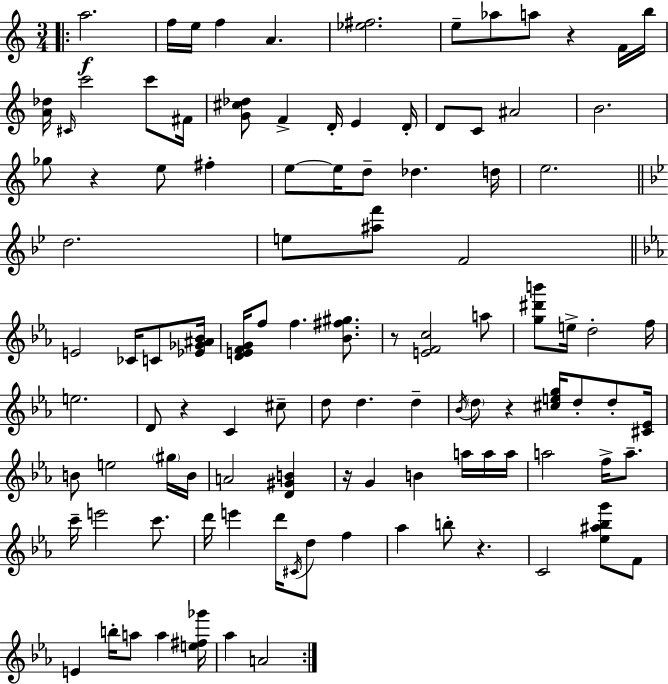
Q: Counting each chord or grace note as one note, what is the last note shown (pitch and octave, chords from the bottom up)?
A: A4